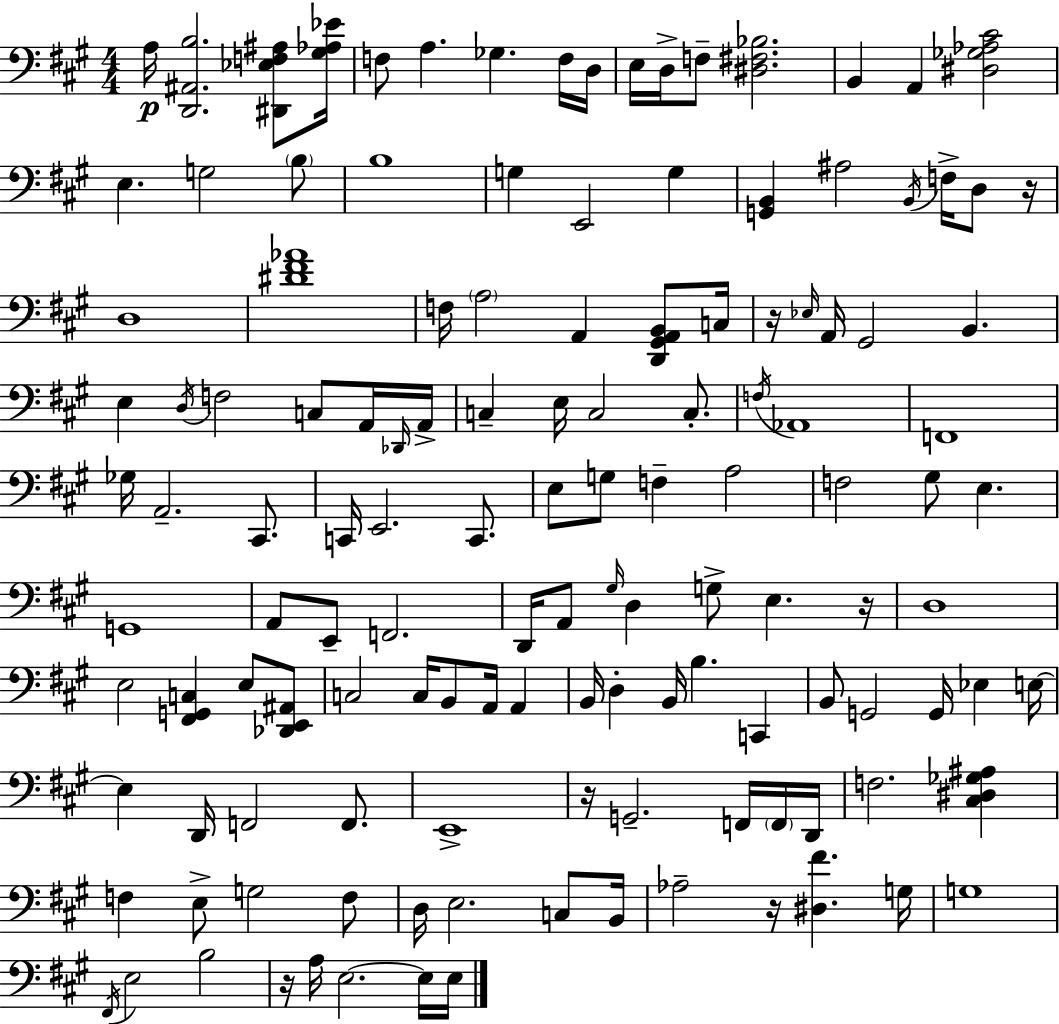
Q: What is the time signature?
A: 4/4